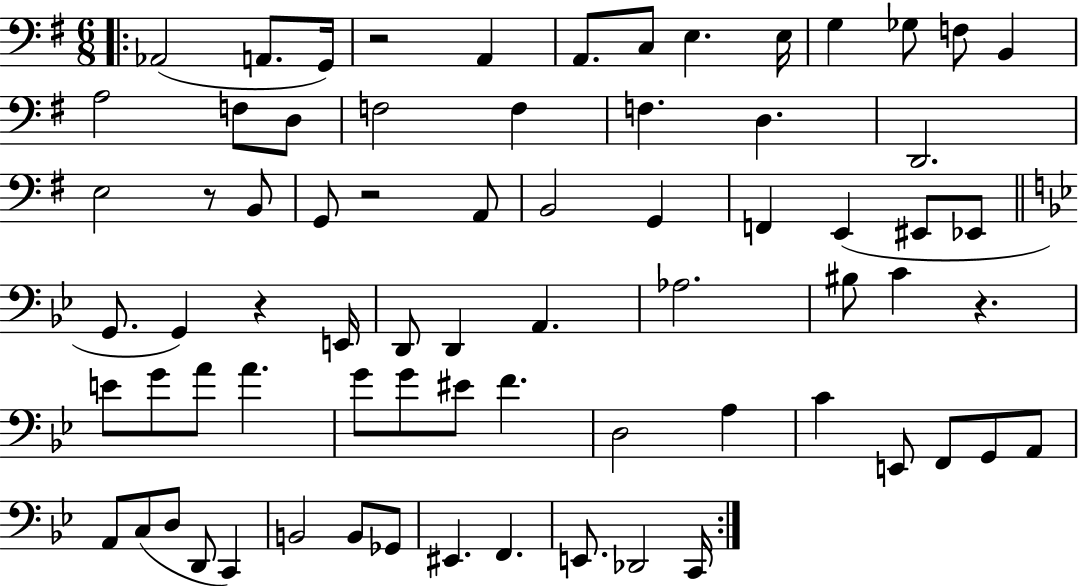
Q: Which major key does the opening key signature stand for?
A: G major